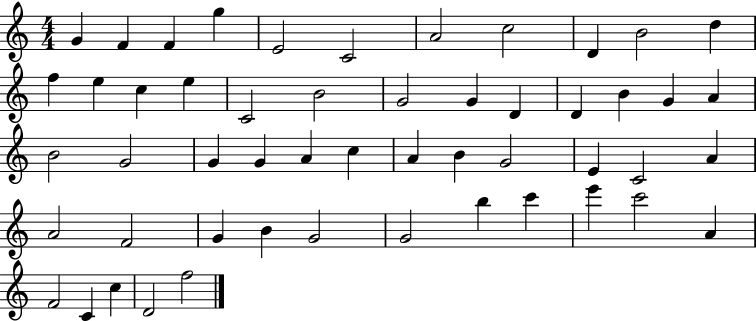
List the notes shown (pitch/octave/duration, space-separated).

G4/q F4/q F4/q G5/q E4/h C4/h A4/h C5/h D4/q B4/h D5/q F5/q E5/q C5/q E5/q C4/h B4/h G4/h G4/q D4/q D4/q B4/q G4/q A4/q B4/h G4/h G4/q G4/q A4/q C5/q A4/q B4/q G4/h E4/q C4/h A4/q A4/h F4/h G4/q B4/q G4/h G4/h B5/q C6/q E6/q C6/h A4/q F4/h C4/q C5/q D4/h F5/h